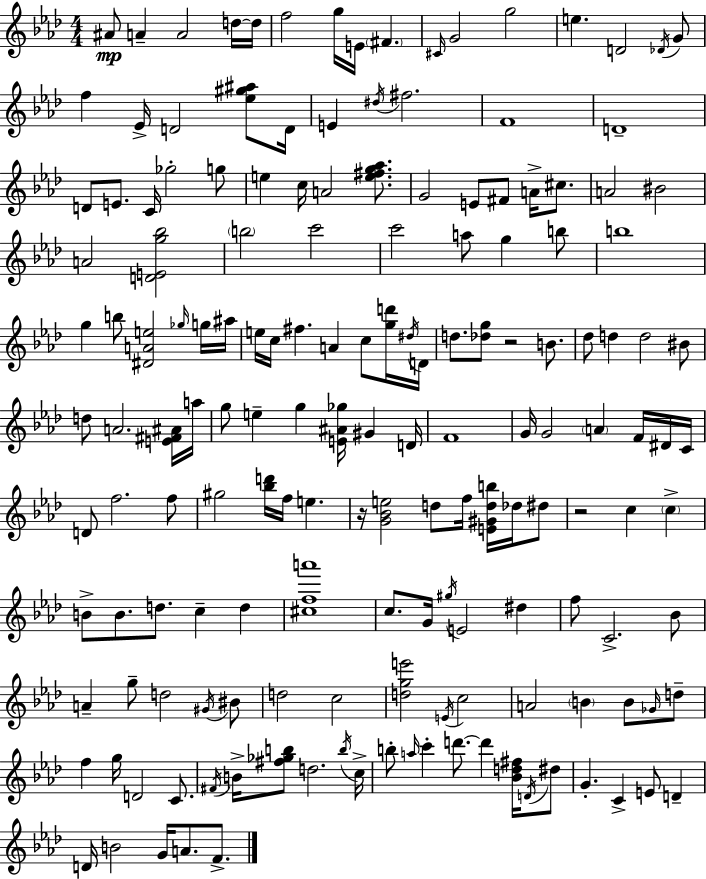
{
  \clef treble
  \numericTimeSignature
  \time 4/4
  \key aes \major
  ais'8\mp a'4-- a'2 d''16~ d''16 | f''2 g''16 e'16 \parenthesize fis'4. | \grace { cis'16 } g'2 g''2 | e''4. d'2 \acciaccatura { des'16 } g'8 | \break f''4 ees'16-> d'2 <ees'' gis'' ais''>8 d'16 | e'4 \acciaccatura { dis''16 } fis''2. | f'1 | d'1-- | \break d'8 e'8. c'16 ges''2-. g''8 | e''4 c''16 a'2 <e'' fis'' g'' aes''>8. | g'2 e'8 fis'8 a'16-> cis''8. | a'2 bis'2 | \break a'2 <d' e' g'' bes''>2 | \parenthesize b''2 c'''2 | c'''2 a''8 g''4 b''8 | b''1 | \break g''4 b''8 <dis' a' e''>2 \grace { ges''16 } g''16 ais''16 | e''16 c''16 fis''4. a'4 c''8 <g'' d'''>16 \acciaccatura { dis''16 } d'16 | d''8. <des'' g''>8 r2 b'8. | des''8 d''4 d''2 bis'8 | \break d''8 a'2. <e' fis' ais'>16 a''16 | g''8 e''4-- g''4 <e' ais' ges''>16 gis'4 d'16 | f'1 | g'16 g'2 \parenthesize a'4 f'16 dis'16 c'16 | \break d'8 f''2. f''8 | gis''2 <bes'' d'''>16 f''16 e''4. | r16 <g' bes' e''>2 d''8 f''16 <e' gis' d'' b''>16 des''16 dis''8 | r2 c''4 \parenthesize c''4-> | \break b'8-> b'8. d''8. c''4-- d''4 | <cis'' f'' a'''>1 | c''8. g'16 \acciaccatura { gis''16 } e'2 dis''4 | f''8 c'2.-> bes'8 | \break a'4-- g''8-- d''2 \acciaccatura { gis'16 } bis'8 | d''2 c''2 | <d'' g'' e'''>2 \acciaccatura { e'16 } c''2 | a'2 \parenthesize b'4 b'8 \grace { ges'16 } d''8-- | \break f''4 g''16 d'2 c'8. | \acciaccatura { fis'16 } b'16-> <fis'' ges'' b''>8 d''2. \acciaccatura { b''16 } c''16-> | b''8-. \grace { a''16 } c'''4-. d'''8.~ d'''4 <bes' d'' fis''>16 \acciaccatura { d'16 } dis''8 | g'4.-. c'4-> e'8 d'4-- | \break d'16 b'2 g'16 a'8. f'8.-> | \bar "|."
}